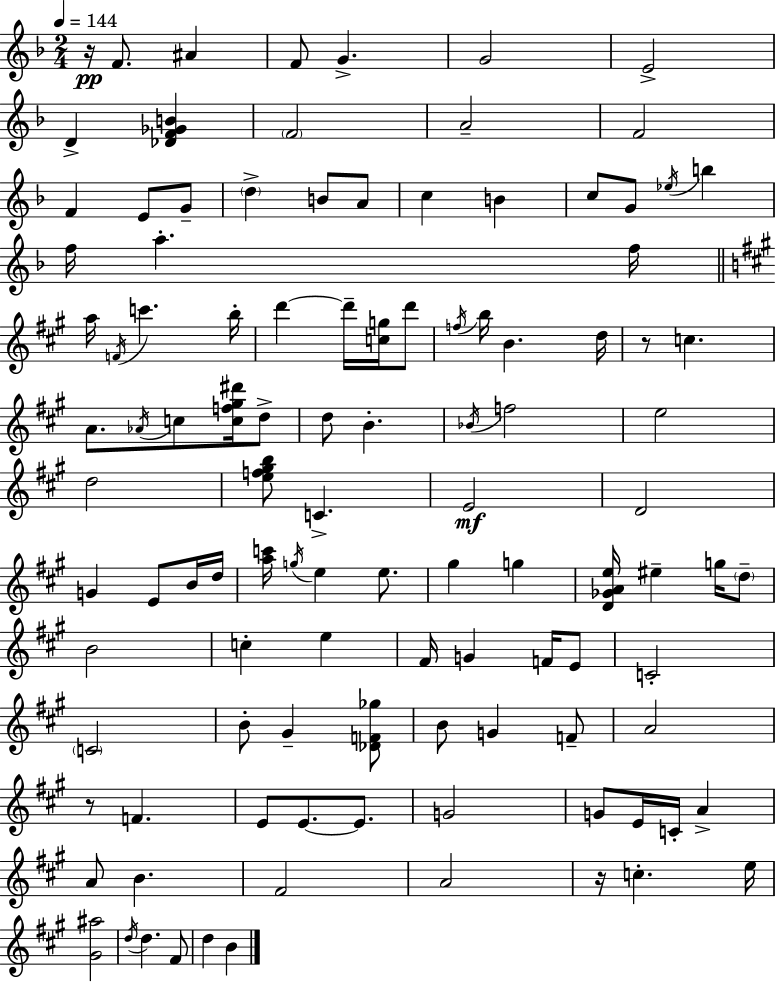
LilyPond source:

{
  \clef treble
  \numericTimeSignature
  \time 2/4
  \key d \minor
  \tempo 4 = 144
  r16\pp f'8. ais'4 | f'8 g'4.-> | g'2 | e'2-> | \break d'4-> <des' f' ges' b'>4 | \parenthesize f'2 | a'2-- | f'2 | \break f'4 e'8 g'8-- | \parenthesize d''4-> b'8 a'8 | c''4 b'4 | c''8 g'8 \acciaccatura { ees''16 } b''4 | \break f''16 a''4.-. f''16 | \bar "||" \break \key a \major a''16 \acciaccatura { f'16 } c'''4. b''16-. | d'''4~ d'''16-- <c'' g''>16 d'''8 | \acciaccatura { f''16 } b''16 b'4. d''16 | r8 c''4. | \break a'8. \acciaccatura { aes'16 } c''8 <c'' f'' gis'' dis'''>16 d''8-> | d''8 b'4.-. | \acciaccatura { bes'16 } f''2 | e''2 | \break d''2 | <e'' f'' gis'' b''>8 c'4.-> | e'2\mf | d'2 | \break g'4 e'8 b'16 d''16 | <a'' c'''>16 \acciaccatura { g''16 } e''4 e''8. | gis''4 g''4 | <d' ges' a' e''>16 eis''4-- g''16 \parenthesize d''8-- | \break b'2 | c''4-. e''4 | fis'16 g'4 f'16 e'8 | c'2-. | \break \parenthesize c'2 | b'8-. gis'4-- <des' f' ges''>8 | b'8 g'4 f'8-- | a'2 | \break r8 f'4. | e'8 e'8.~ e'8. | g'2 | g'8 e'16 c'16-. a'4-> | \break a'8 b'4. | fis'2 | a'2 | r16 c''4.-. e''16 | \break <gis' ais''>2 | \acciaccatura { d''16 } d''4. fis'8 | d''4 b'4 | \bar "|."
}